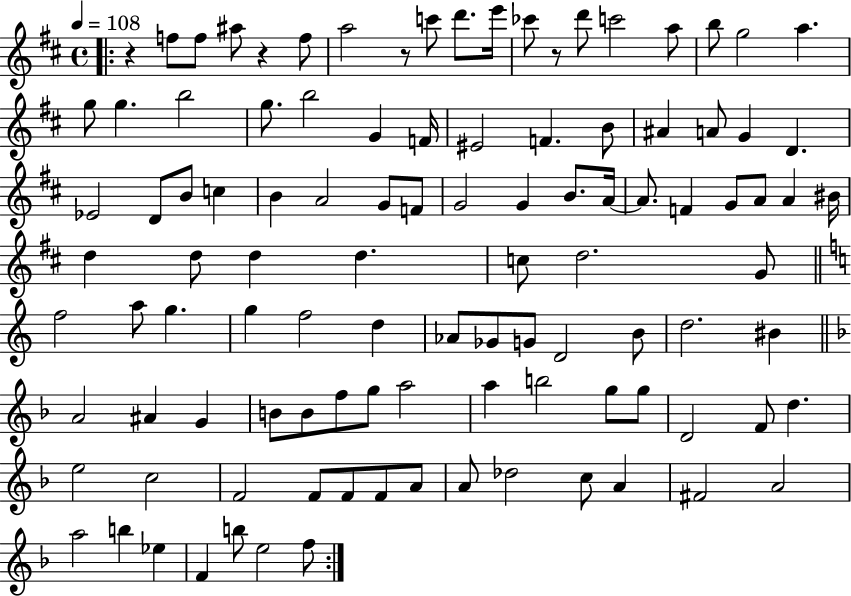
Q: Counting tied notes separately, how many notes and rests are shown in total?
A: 106